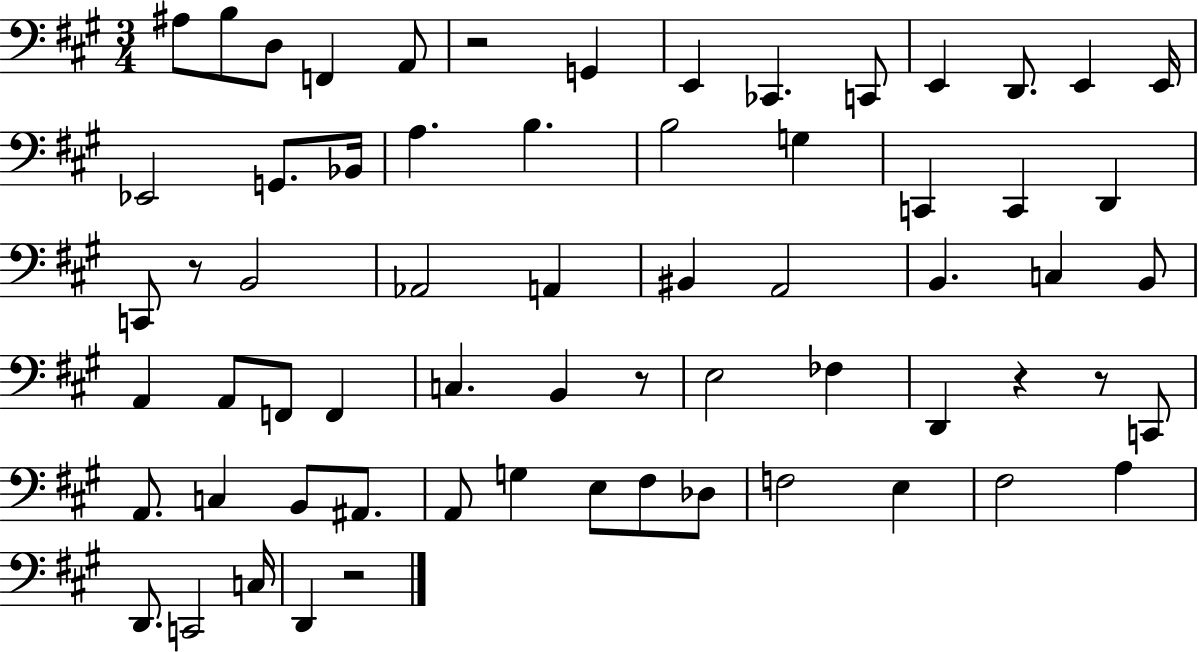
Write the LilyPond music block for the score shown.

{
  \clef bass
  \numericTimeSignature
  \time 3/4
  \key a \major
  ais8 b8 d8 f,4 a,8 | r2 g,4 | e,4 ces,4. c,8 | e,4 d,8. e,4 e,16 | \break ees,2 g,8. bes,16 | a4. b4. | b2 g4 | c,4 c,4 d,4 | \break c,8 r8 b,2 | aes,2 a,4 | bis,4 a,2 | b,4. c4 b,8 | \break a,4 a,8 f,8 f,4 | c4. b,4 r8 | e2 fes4 | d,4 r4 r8 c,8 | \break a,8. c4 b,8 ais,8. | a,8 g4 e8 fis8 des8 | f2 e4 | fis2 a4 | \break d,8. c,2 c16 | d,4 r2 | \bar "|."
}